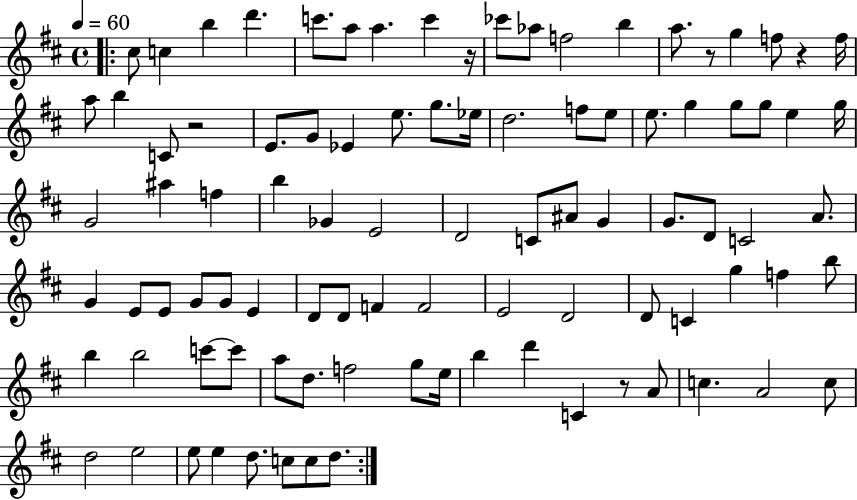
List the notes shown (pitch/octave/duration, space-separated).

C#5/e C5/q B5/q D6/q. C6/e. A5/e A5/q. C6/q R/s Cb6/e Ab5/e F5/h B5/q A5/e. R/e G5/q F5/e R/q F5/s A5/e B5/q C4/e R/h E4/e. G4/e Eb4/q E5/e. G5/e. Eb5/s D5/h. F5/e E5/e E5/e. G5/q G5/e G5/e E5/q G5/s G4/h A#5/q F5/q B5/q Gb4/q E4/h D4/h C4/e A#4/e G4/q G4/e. D4/e C4/h A4/e. G4/q E4/e E4/e G4/e G4/e E4/q D4/e D4/e F4/q F4/h E4/h D4/h D4/e C4/q G5/q F5/q B5/e B5/q B5/h C6/e C6/e A5/e D5/e. F5/h G5/e E5/s B5/q D6/q C4/q R/e A4/e C5/q. A4/h C5/e D5/h E5/h E5/e E5/q D5/e. C5/e C5/e D5/e.